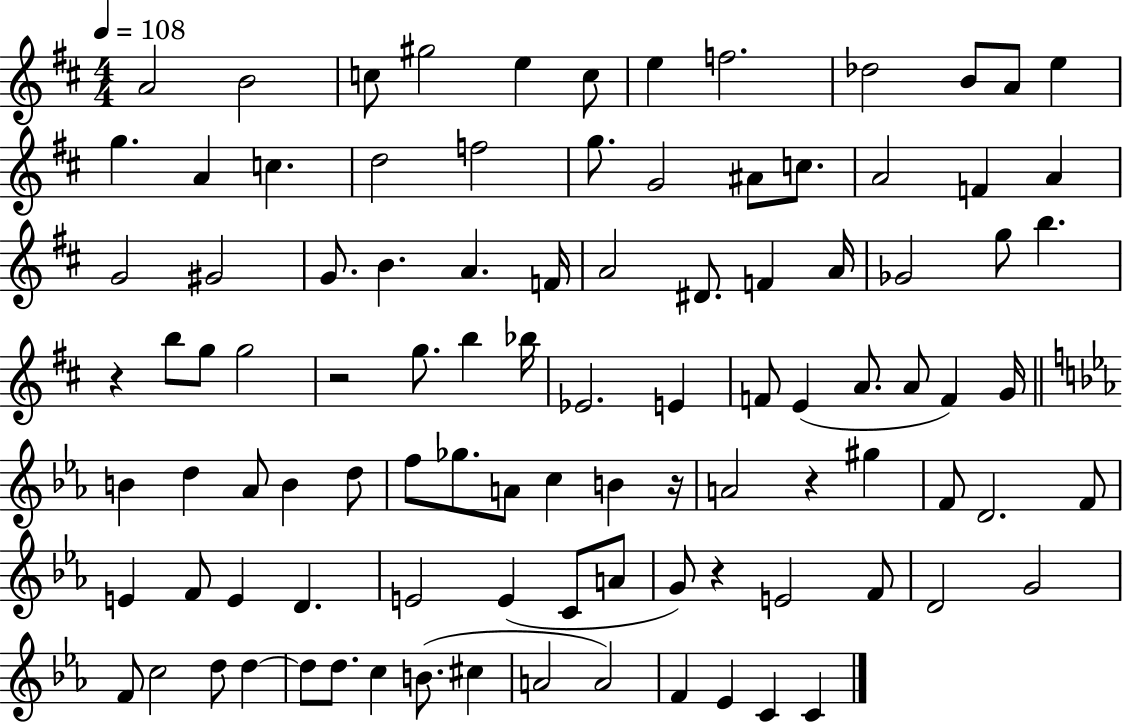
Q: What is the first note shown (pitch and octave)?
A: A4